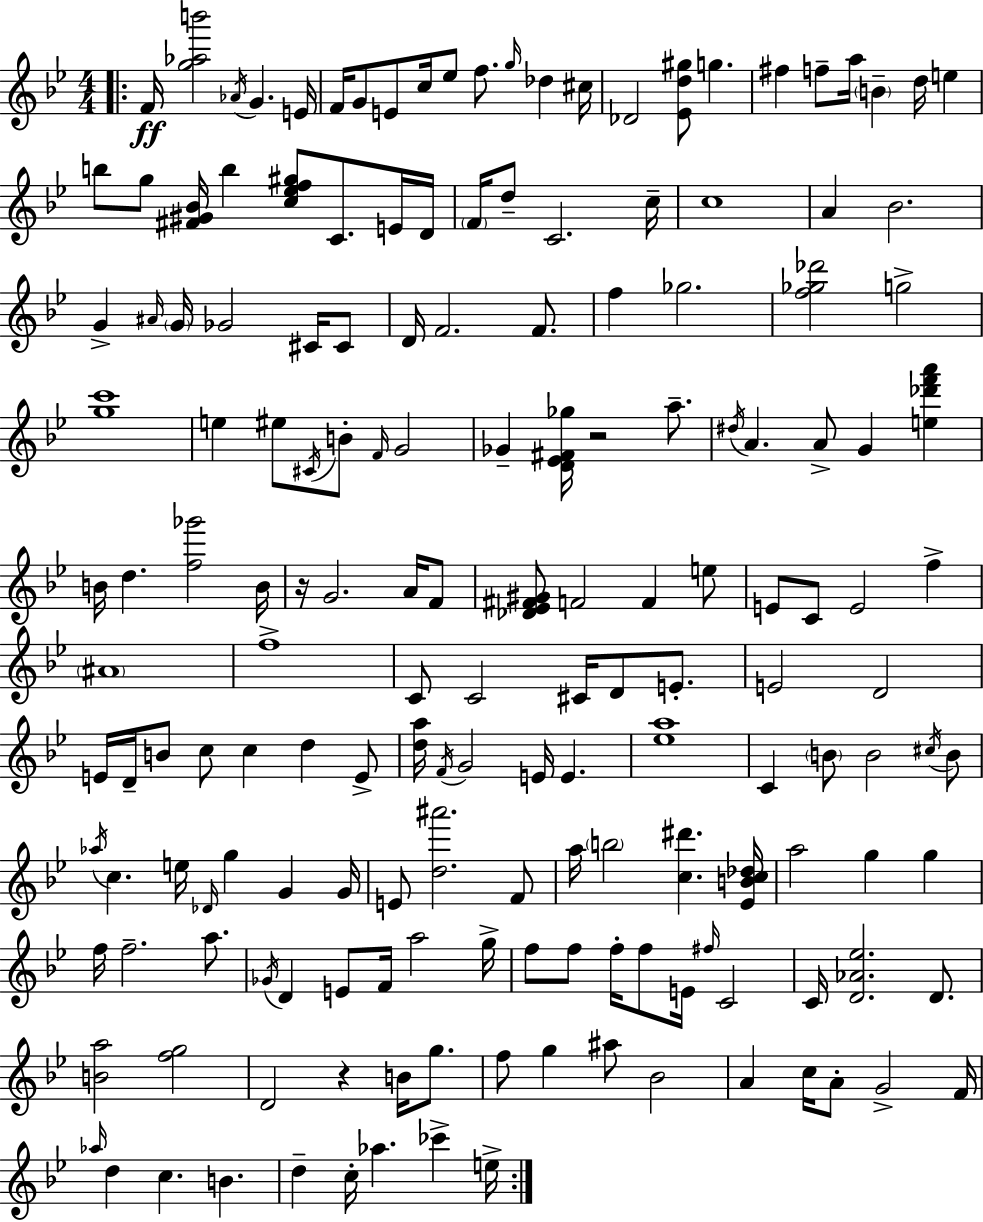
X:1
T:
M:4/4
L:1/8
K:Bb
|: !ff!F/2 [g_a=b']4 {/_A/2} G3 =E/2 | F/2 G =E c/2 _e f3/2 {g/2} _d2 ^c/2 | _D4 [E=d^g] =g3 | ^f2 !tenuto!=f a/2 !tenuto!=B2 d/2 =e2 |
=b g [^F^G_B]/2 =b2 [ce=f^g] C3/2 =E/2 D/2 | F/2 !tenuto!d C6 !tenuto!c/2 | c8 | A2 B6 |
!accent!G2 {^A/2} G/2 _G4 ^C/2 ^C | D/2 F6 F3/2 | f2 _g6 | [f_g_d']4 !accent!=g4 |
[gc']8 | =e2 ^e {/^C/2} .=B {F/2} G4 | !tenuto!_G2 [DE^F_g]/2 z4 !tenuto!a3/2 | {/^d/2} A3 !accent!A G2 [=e_d'f'a']2 |
=B/2 d3 [f_g']4 =B/2 | z/2 G6 A/2 F | [_DE^F^G] =F4 =F2 =e | =E C =E4 !accent!f2 |
^A8 | !accent!f8 | C C4 ^C/2 D .=E3/2 | =E4 D4 |
=E/2 !tenuto!D/2 =B c c2 d2 !accent!=E | [da]/2 {/F/2} G4 =E/2 =E3 | [ea]8 | C2 =B =B4 {/^c/2} =B |
{/_a/2} c3 =e/2 {_D/2} g2 G2 G/2 | =E [d^a']6 F | a/2 =b4 [c^d']3 [E=Bc_d]/2 | a4 g2 g2 |
f/2 !tenuto!f6 a3/2 | {/_G/2} D2 =E F/2 a4 !accent!=g/2 | f f .f/2 f =E/2 {^f/2} C4 | C/2 [D_Ae]6 D3/2 |
[=Ba]4 [fg]4 | D4 z2 =B/2 g3/2 | f g2 ^a B4 | A2 c/2 .A !accent!G4 F/2 |
{_a/2} d2 c3 =B3 | !tenuto!d2 .c/2 _a3 !accent!_c'2 !accent!=e/2 :|